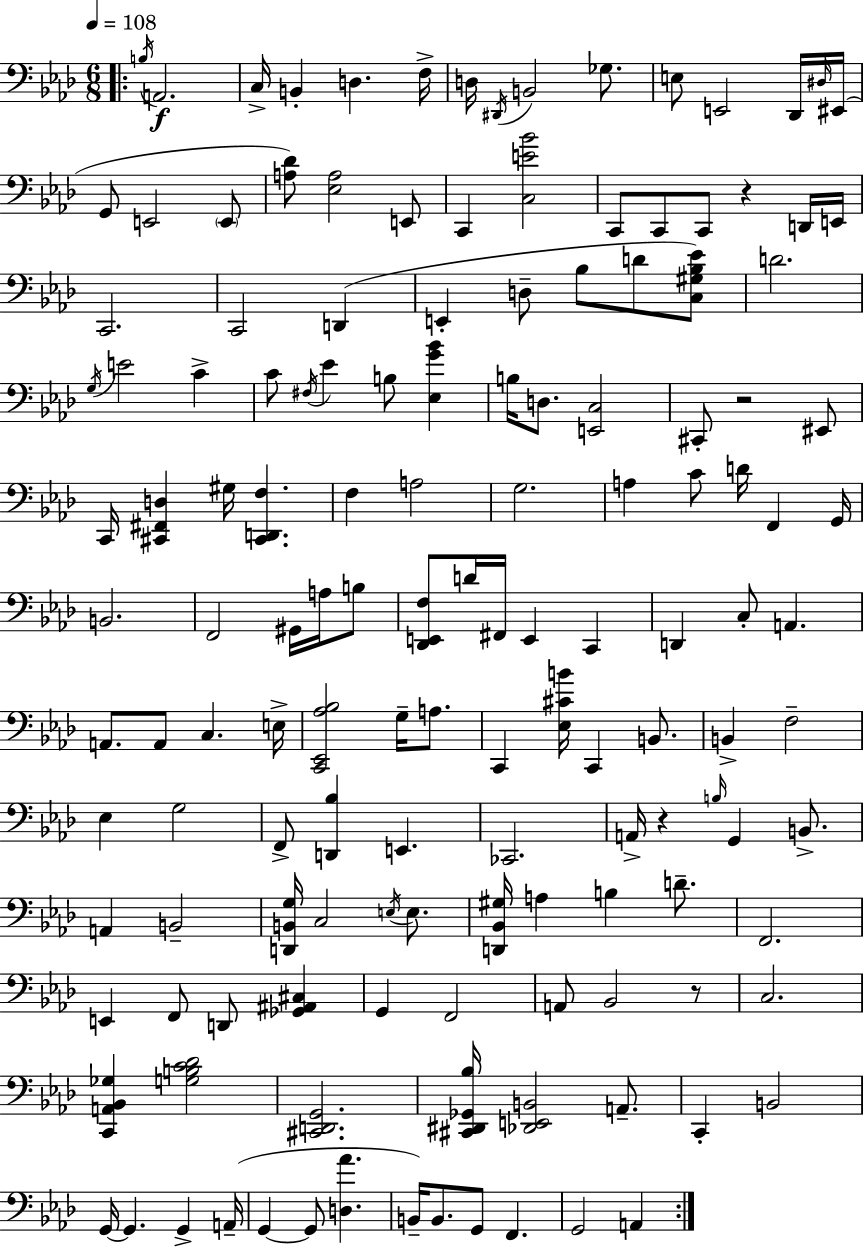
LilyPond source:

{
  \clef bass
  \numericTimeSignature
  \time 6/8
  \key aes \major
  \tempo 4 = 108
  \repeat volta 2 { \bar ".|:" \acciaccatura { b16 }\f a,2. | c16-> b,4-. d4. f16-> | d16 \acciaccatura { dis,16 } b,2 ges8. | e8 e,2 des,16 \grace { dis16 }( eis,16 | \break g,8 e,2 \parenthesize e,8 | <a des'>8) <ees a>2 e,8 | c,4 <c e' bes'>2 | c,8 c,8 c,8 r4 d,16 e,16 | \break c,2. | c,2 d,4( | e,4-. d8-- bes8 d'8 <c gis bes ees'>8) | d'2. | \break \acciaccatura { g16 } e'2 c'4-> | c'8 \acciaccatura { fis16 } ees'4 b8 <ees g' bes'>4 | b16 d8. <e, c>2 | cis,8-. r2 eis,8 | \break c,16 <cis, fis, d>4 gis16 <cis, d, f>4. | f4 a2 | g2. | a4 c'8 d'16 f,4 g,16 | \break b,2. | f,2 gis,16 a16 b8 | <des, e, f>8 d'16 fis,16 e,4 c,4 | d,4 c8-. a,4. | \break a,8. a,8 c4. e16-> | <c, ees, aes bes>2 g16-- a8. | c,4 <ees cis' b'>16 c,4 b,8. | b,4-> f2-- | \break ees4 g2 | f,8-> <d, bes>4 e,4. | ces,2. | a,16-> r4 \grace { b16 } g,4 b,8.-> | \break a,4 b,2-- | <d, b, g>16 c2 \acciaccatura { e16 } e8. | <d, bes, gis>16 a4 b4 d'8.-- | f,2. | \break e,4 f,8 d,8 <ges, ais, cis>4 | g,4 f,2 | a,8 bes,2 r8 | c2. | \break <c, a, bes, ges>4 <g b c' des'>2 | <cis, d, g,>2. | <cis, dis, ges, bes>16 <des, e, b,>2 a,8.-- | c,4-. b,2 | \break g,16~ g,4. g,4-> a,16--( | g,4~ g,8 <d aes'>4. | b,16--) b,8. g,8 f,4. | g,2 a,4 | \break }
}